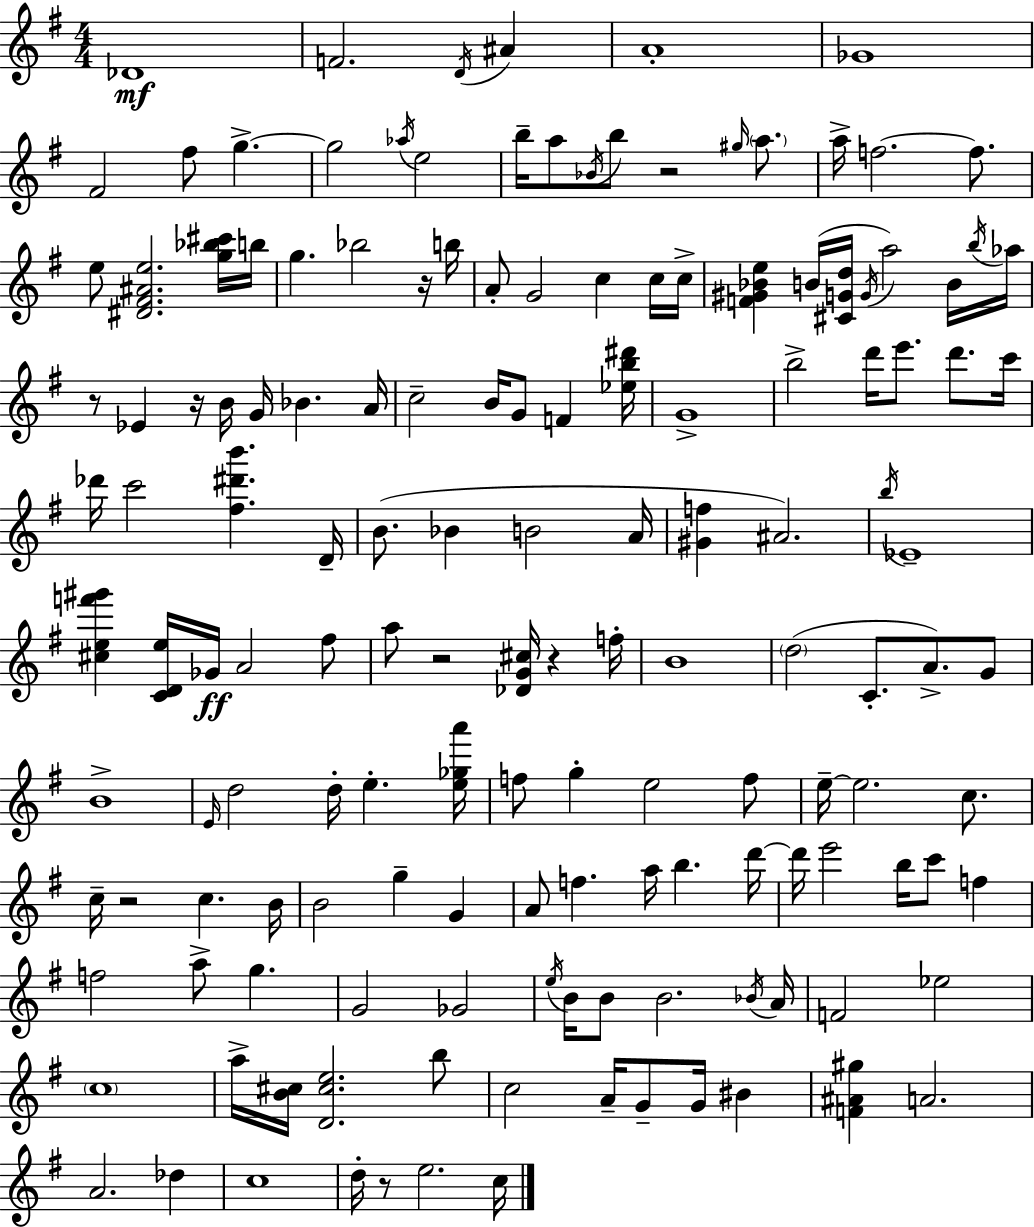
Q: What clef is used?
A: treble